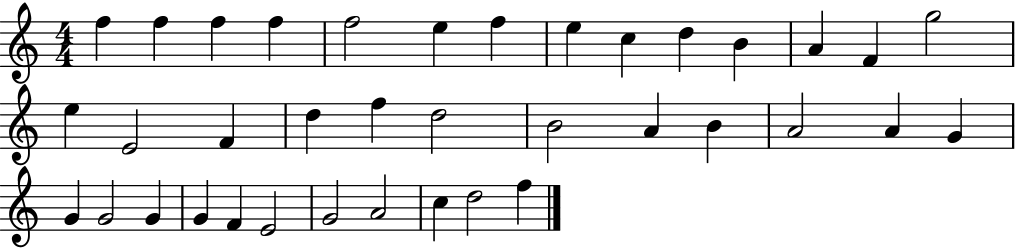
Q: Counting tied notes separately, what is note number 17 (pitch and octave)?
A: F4